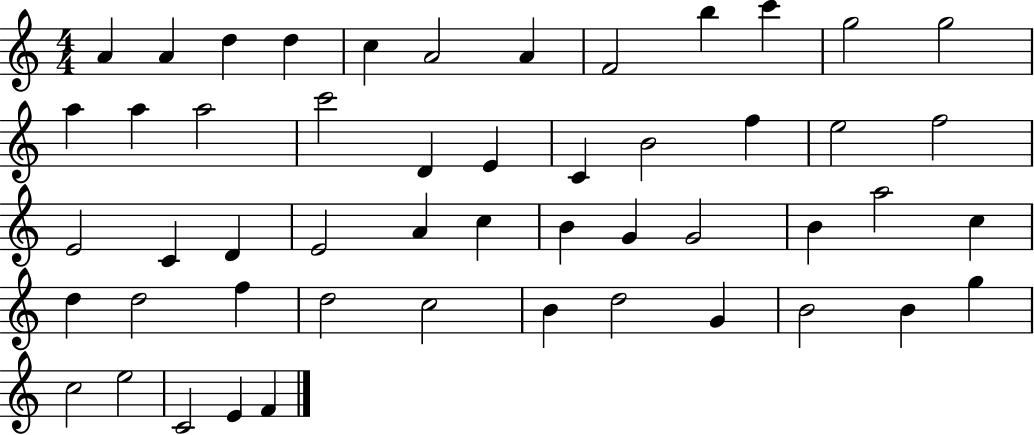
A4/q A4/q D5/q D5/q C5/q A4/h A4/q F4/h B5/q C6/q G5/h G5/h A5/q A5/q A5/h C6/h D4/q E4/q C4/q B4/h F5/q E5/h F5/h E4/h C4/q D4/q E4/h A4/q C5/q B4/q G4/q G4/h B4/q A5/h C5/q D5/q D5/h F5/q D5/h C5/h B4/q D5/h G4/q B4/h B4/q G5/q C5/h E5/h C4/h E4/q F4/q